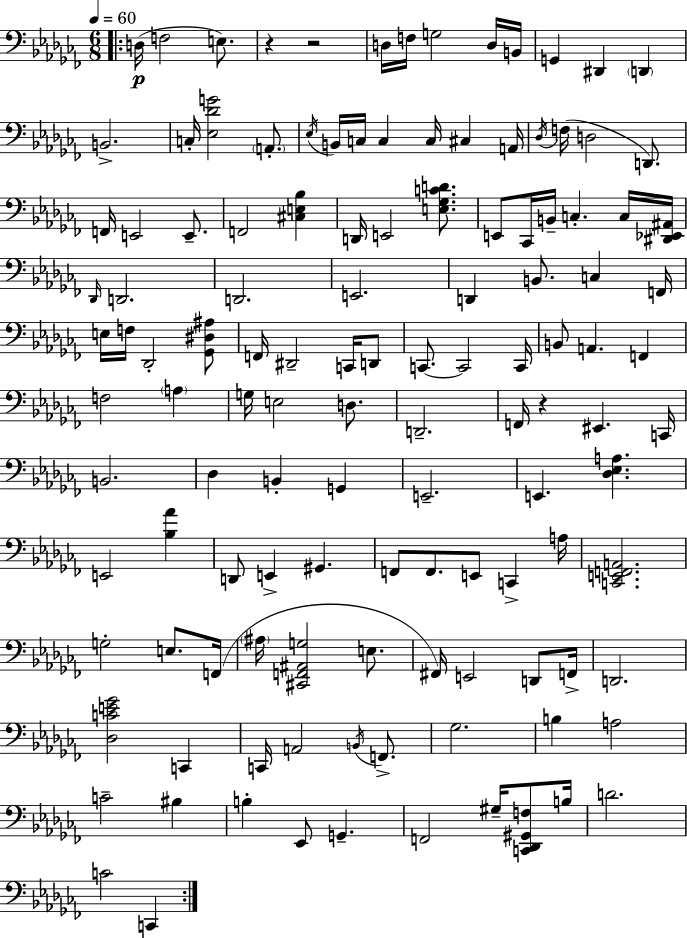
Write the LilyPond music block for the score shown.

{
  \clef bass
  \numericTimeSignature
  \time 6/8
  \key aes \minor
  \tempo 4 = 60
  \repeat volta 2 { \bar ".|:" d16(\p f2 e8.) | r4 r2 | d16 f16 g2 d16 b,16 | g,4 dis,4 \parenthesize d,4 | \break b,2.-> | c16-. <ees des' g'>2 \parenthesize a,8.-. | \acciaccatura { ees16 } b,16 c16 c4 c16 cis4 a,16 | \acciaccatura { des16 } f16( d2 d,8.) | \break f,16 e,2 e,8.-- | f,2 <cis e bes>4 | d,16 e,2 <e ges c' d'>8. | e,8 ces,16 b,16-- c4.-. c16 <dis, ees, ais,>16 | \break \grace { des,16 } d,2. | d,2. | e,2. | d,4 b,8. c4 f,16 | \break e16 f16 des,2-. <ges, dis ais>8 | f,16 dis,2-- c,16 d,8 | c,8.~ c,2 c,16 | b,8 a,4. f,4 | \break f2 \parenthesize a4 | g16 e2 d8. | d,2.-- | f,16 r4 eis,4. c,16 | \break b,2. | des4 b,4-. g,4 | e,2.-- | e,4. <des ees a>4. | \break e,2 <bes aes'>4 | d,8 e,4-> gis,4. | f,8 f,8. e,8 c,4-> a16 | <c, e, f, a,>2. | \break g2-. e8. f,16( | \parenthesize ais16 <cis, f, ais, g>2 e8. | fis,16) e,2 d,8 f,16-> | d,2. | \break <des c' e' ges'>2 c,4 | c,16 a,2 \acciaccatura { b,16 } f,8.-> | ges2. | b4 a2 | \break c'2-- bis4 | b4-. ees,8 g,4.-- | f,2 gis16-- <c, des, gis, f>8 b16 | d'2. | \break c'2 c,4 | }
}